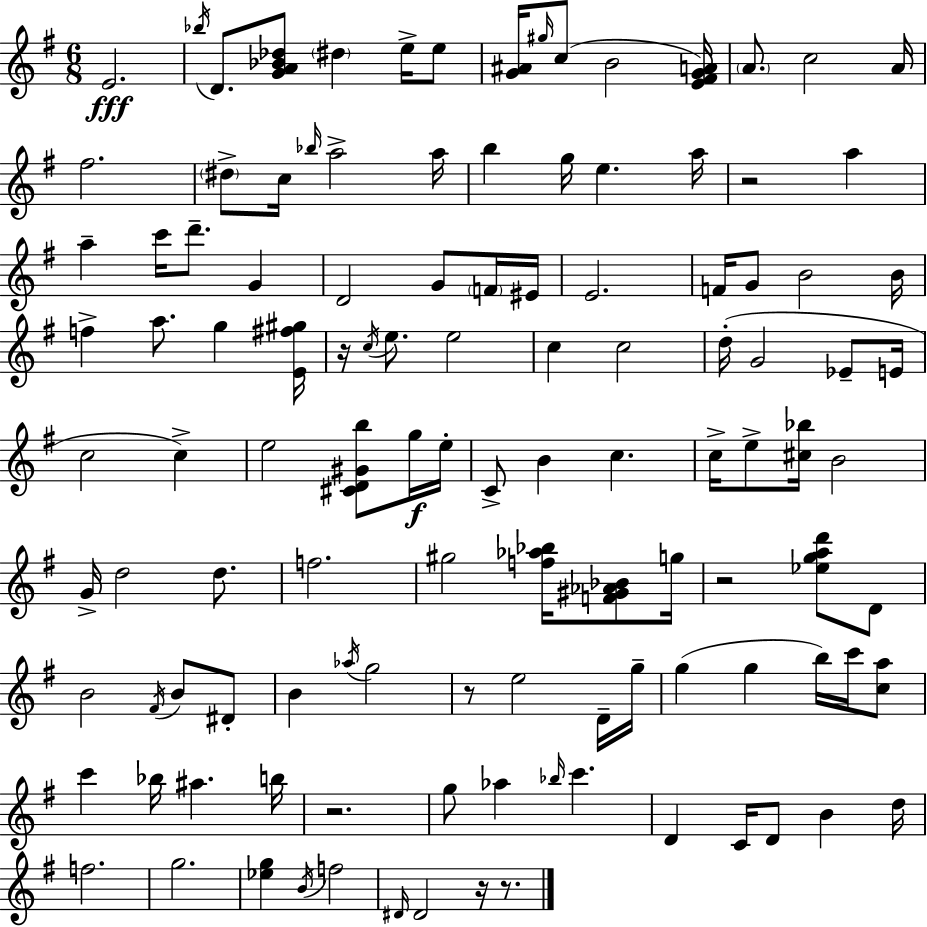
{
  \clef treble
  \numericTimeSignature
  \time 6/8
  \key g \major
  e'2.\fff | \acciaccatura { bes''16 } d'8. <g' a' bes' des''>8 \parenthesize dis''4 e''16-> e''8 | <g' ais'>16 \grace { gis''16 } c''8( b'2 <e' fis' g' a'>16) | \parenthesize a'8. c''2 a'16 | \break fis''2. | \parenthesize dis''8-> c''16 \grace { bes''16 } a''2-> a''16 | b''4 g''16 e''4. a''16 | r2 a''4 | \break a''4-- c'''16 d'''8.-- g'4 | d'2 g'8 \parenthesize f'16 eis'16 | e'2. | f'16 g'8 b'2 b'16 | \break f''4-> a''8. g''4 <e' fis'' gis''>16 | r16 \acciaccatura { c''16 } e''8. e''2 | c''4 c''2 | d''16-.( g'2 ees'8-- e'16 | \break c''2 c''4->) | e''2 <cis' d' gis' b''>8 g''16\f e''16-. | c'8-> b'4 c''4. | c''16-> e''8-> <cis'' bes''>16 b'2 | \break g'16-> d''2 d''8. | f''2. | gis''2 <f'' aes'' bes''>16 <f' gis' aes' bes'>8 g''16 | r2 <ees'' g'' a'' d'''>8 d'8 | \break b'2 \acciaccatura { fis'16 } b'8 dis'8-. | b'4 \acciaccatura { aes''16 } g''2 | r8 e''2 d'16-- g''16-- | g''4( g''4 b''16) c'''16 <c'' a''>8 | \break c'''4 bes''16 ais''4. b''16 | r2. | g''8 aes''4 \grace { bes''16 } c'''4. | d'4 c'16 d'8 b'4 d''16 | \break f''2. | g''2. | <ees'' g''>4 \acciaccatura { b'16 } f''2 | \grace { dis'16 } dis'2 r16 r8. | \break \bar "|."
}